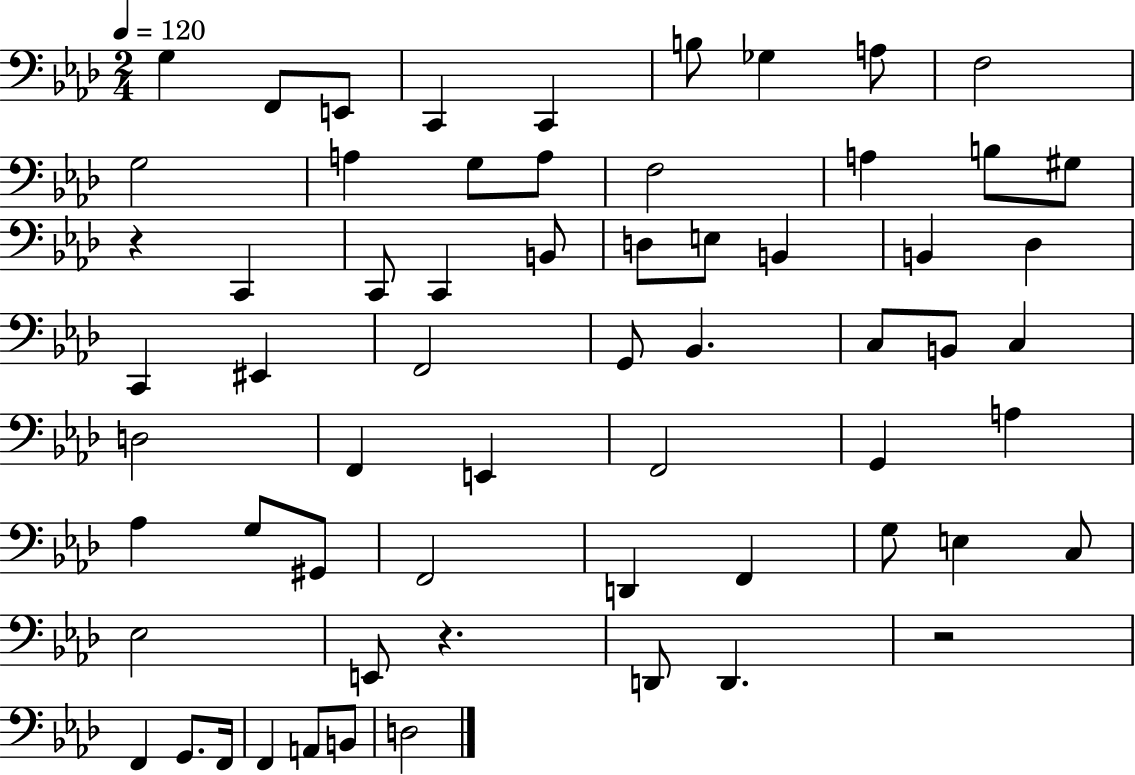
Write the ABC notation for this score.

X:1
T:
M:2/4
L:1/8
Q:1/4=120
K:Ab clef=bass
G,2 F,, =E,, | C,,2 C,,2 | =B, _G,2 =A, | F,4 |
G,4 | =A,2 G, =A, | F,4 | =A,2 =B, ^G, |
z2 C,,2 | C,, C,,2 =B,, | =D, =E, =B,,2 | =B,,2 D,2 |
C,,2 ^E,,2 | F,,4 | G,, B,,3 | C, =B,, C,2 |
=D,4 | F,,2 =E,,2 | F,,4 | G,,2 =A,2 |
A,2 G, ^G,, | F,,4 | =D,,2 F,,2 | G, =E,2 C, |
E,4 | =E,, z3 | =D,, =D,,3 | z4 |
F,,2 G,,3/2 F,,/2 | F,,2 =A,, =B,, | =D,4 |]